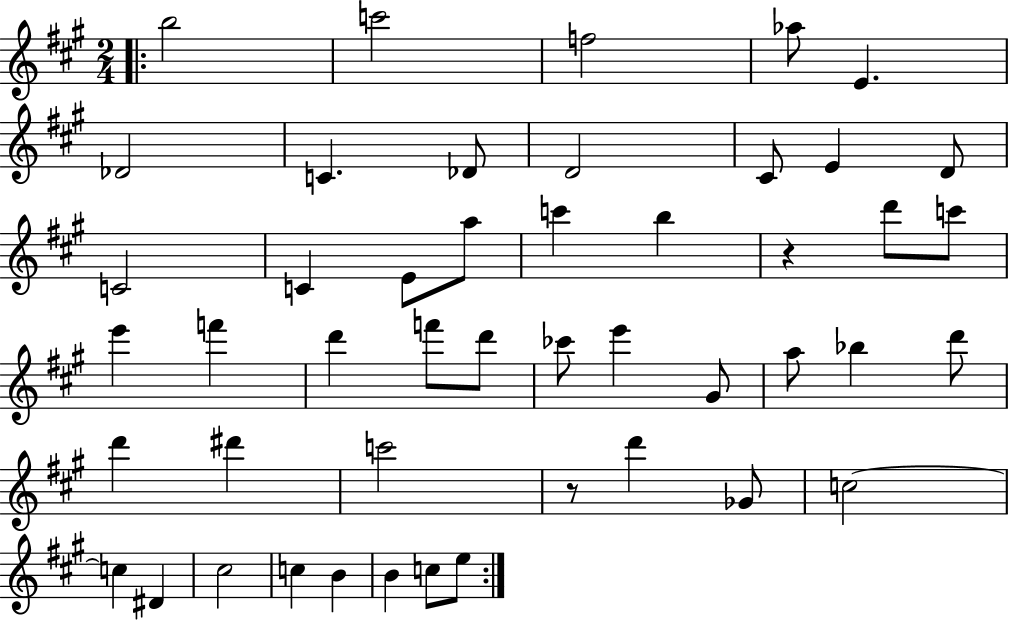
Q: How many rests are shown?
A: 2